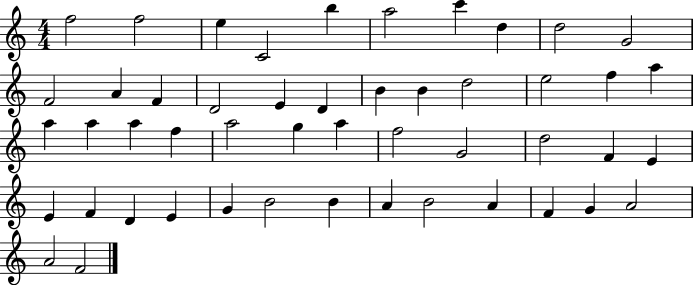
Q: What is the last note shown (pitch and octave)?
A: F4